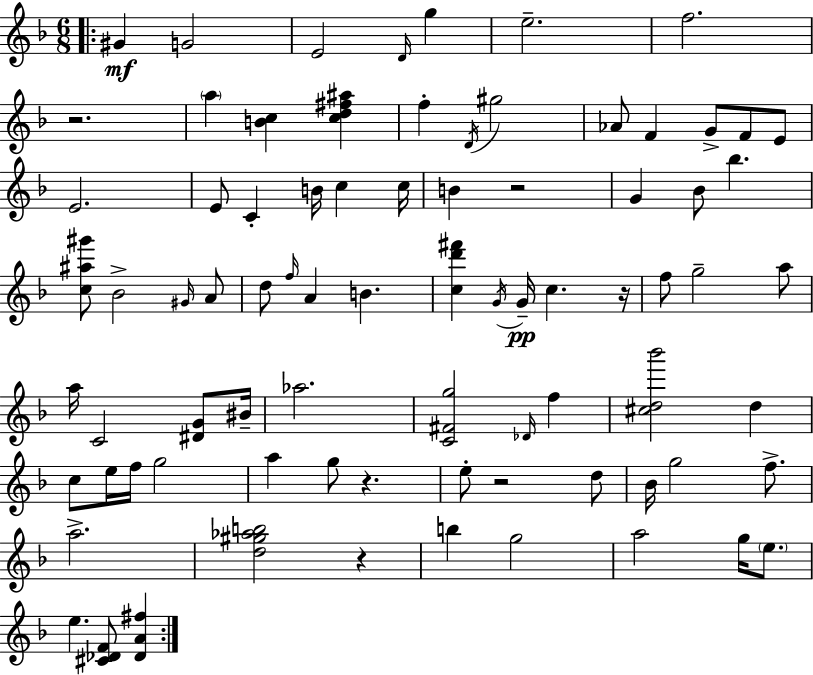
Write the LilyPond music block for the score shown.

{
  \clef treble
  \numericTimeSignature
  \time 6/8
  \key d \minor
  \repeat volta 2 { \bar ".|:" gis'4\mf g'2 | e'2 \grace { d'16 } g''4 | e''2.-- | f''2. | \break r2. | \parenthesize a''4 <b' c''>4 <c'' d'' fis'' ais''>4 | f''4-. \acciaccatura { d'16 } gis''2 | aes'8 f'4 g'8-> f'8 e'8 | \break e'2. | e'8 c'4-. b'16 c''4 c''16 | b'4 r2 | g'4 bes'8 bes''4. | \break <c'' ais'' gis'''>8 bes'2-> \grace { gis'16 } a'8 | d''8 \grace { f''16 } a'4 b'4. | <c'' d''' fis'''>4 \acciaccatura { g'16 } g'16--\pp c''4. r16 | f''8 g''2-- a''8 | \break a''16 c'2 <dis' g'>8 bis'16-- | aes''2. | <c' fis' g''>2 \grace { des'16 } f''4 | <cis'' d'' bes'''>2 d''4 | \break c''8 e''16 f''16 g''2 | a''4 g''8 r4. | e''8-. r2 d''8 | bes'16 g''2 f''8.-> | \break a''2.-> | <d'' gis'' aes'' b''>2 r4 | b''4 g''2 | a''2 g''16 \parenthesize e''8. | \break e''4. <cis' des' f'>8 <des' a' fis''>4 | }
}